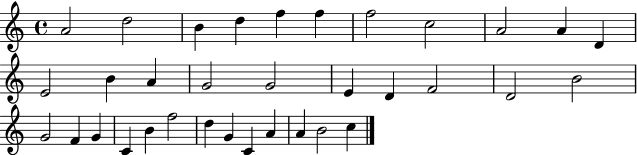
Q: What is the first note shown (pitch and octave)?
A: A4